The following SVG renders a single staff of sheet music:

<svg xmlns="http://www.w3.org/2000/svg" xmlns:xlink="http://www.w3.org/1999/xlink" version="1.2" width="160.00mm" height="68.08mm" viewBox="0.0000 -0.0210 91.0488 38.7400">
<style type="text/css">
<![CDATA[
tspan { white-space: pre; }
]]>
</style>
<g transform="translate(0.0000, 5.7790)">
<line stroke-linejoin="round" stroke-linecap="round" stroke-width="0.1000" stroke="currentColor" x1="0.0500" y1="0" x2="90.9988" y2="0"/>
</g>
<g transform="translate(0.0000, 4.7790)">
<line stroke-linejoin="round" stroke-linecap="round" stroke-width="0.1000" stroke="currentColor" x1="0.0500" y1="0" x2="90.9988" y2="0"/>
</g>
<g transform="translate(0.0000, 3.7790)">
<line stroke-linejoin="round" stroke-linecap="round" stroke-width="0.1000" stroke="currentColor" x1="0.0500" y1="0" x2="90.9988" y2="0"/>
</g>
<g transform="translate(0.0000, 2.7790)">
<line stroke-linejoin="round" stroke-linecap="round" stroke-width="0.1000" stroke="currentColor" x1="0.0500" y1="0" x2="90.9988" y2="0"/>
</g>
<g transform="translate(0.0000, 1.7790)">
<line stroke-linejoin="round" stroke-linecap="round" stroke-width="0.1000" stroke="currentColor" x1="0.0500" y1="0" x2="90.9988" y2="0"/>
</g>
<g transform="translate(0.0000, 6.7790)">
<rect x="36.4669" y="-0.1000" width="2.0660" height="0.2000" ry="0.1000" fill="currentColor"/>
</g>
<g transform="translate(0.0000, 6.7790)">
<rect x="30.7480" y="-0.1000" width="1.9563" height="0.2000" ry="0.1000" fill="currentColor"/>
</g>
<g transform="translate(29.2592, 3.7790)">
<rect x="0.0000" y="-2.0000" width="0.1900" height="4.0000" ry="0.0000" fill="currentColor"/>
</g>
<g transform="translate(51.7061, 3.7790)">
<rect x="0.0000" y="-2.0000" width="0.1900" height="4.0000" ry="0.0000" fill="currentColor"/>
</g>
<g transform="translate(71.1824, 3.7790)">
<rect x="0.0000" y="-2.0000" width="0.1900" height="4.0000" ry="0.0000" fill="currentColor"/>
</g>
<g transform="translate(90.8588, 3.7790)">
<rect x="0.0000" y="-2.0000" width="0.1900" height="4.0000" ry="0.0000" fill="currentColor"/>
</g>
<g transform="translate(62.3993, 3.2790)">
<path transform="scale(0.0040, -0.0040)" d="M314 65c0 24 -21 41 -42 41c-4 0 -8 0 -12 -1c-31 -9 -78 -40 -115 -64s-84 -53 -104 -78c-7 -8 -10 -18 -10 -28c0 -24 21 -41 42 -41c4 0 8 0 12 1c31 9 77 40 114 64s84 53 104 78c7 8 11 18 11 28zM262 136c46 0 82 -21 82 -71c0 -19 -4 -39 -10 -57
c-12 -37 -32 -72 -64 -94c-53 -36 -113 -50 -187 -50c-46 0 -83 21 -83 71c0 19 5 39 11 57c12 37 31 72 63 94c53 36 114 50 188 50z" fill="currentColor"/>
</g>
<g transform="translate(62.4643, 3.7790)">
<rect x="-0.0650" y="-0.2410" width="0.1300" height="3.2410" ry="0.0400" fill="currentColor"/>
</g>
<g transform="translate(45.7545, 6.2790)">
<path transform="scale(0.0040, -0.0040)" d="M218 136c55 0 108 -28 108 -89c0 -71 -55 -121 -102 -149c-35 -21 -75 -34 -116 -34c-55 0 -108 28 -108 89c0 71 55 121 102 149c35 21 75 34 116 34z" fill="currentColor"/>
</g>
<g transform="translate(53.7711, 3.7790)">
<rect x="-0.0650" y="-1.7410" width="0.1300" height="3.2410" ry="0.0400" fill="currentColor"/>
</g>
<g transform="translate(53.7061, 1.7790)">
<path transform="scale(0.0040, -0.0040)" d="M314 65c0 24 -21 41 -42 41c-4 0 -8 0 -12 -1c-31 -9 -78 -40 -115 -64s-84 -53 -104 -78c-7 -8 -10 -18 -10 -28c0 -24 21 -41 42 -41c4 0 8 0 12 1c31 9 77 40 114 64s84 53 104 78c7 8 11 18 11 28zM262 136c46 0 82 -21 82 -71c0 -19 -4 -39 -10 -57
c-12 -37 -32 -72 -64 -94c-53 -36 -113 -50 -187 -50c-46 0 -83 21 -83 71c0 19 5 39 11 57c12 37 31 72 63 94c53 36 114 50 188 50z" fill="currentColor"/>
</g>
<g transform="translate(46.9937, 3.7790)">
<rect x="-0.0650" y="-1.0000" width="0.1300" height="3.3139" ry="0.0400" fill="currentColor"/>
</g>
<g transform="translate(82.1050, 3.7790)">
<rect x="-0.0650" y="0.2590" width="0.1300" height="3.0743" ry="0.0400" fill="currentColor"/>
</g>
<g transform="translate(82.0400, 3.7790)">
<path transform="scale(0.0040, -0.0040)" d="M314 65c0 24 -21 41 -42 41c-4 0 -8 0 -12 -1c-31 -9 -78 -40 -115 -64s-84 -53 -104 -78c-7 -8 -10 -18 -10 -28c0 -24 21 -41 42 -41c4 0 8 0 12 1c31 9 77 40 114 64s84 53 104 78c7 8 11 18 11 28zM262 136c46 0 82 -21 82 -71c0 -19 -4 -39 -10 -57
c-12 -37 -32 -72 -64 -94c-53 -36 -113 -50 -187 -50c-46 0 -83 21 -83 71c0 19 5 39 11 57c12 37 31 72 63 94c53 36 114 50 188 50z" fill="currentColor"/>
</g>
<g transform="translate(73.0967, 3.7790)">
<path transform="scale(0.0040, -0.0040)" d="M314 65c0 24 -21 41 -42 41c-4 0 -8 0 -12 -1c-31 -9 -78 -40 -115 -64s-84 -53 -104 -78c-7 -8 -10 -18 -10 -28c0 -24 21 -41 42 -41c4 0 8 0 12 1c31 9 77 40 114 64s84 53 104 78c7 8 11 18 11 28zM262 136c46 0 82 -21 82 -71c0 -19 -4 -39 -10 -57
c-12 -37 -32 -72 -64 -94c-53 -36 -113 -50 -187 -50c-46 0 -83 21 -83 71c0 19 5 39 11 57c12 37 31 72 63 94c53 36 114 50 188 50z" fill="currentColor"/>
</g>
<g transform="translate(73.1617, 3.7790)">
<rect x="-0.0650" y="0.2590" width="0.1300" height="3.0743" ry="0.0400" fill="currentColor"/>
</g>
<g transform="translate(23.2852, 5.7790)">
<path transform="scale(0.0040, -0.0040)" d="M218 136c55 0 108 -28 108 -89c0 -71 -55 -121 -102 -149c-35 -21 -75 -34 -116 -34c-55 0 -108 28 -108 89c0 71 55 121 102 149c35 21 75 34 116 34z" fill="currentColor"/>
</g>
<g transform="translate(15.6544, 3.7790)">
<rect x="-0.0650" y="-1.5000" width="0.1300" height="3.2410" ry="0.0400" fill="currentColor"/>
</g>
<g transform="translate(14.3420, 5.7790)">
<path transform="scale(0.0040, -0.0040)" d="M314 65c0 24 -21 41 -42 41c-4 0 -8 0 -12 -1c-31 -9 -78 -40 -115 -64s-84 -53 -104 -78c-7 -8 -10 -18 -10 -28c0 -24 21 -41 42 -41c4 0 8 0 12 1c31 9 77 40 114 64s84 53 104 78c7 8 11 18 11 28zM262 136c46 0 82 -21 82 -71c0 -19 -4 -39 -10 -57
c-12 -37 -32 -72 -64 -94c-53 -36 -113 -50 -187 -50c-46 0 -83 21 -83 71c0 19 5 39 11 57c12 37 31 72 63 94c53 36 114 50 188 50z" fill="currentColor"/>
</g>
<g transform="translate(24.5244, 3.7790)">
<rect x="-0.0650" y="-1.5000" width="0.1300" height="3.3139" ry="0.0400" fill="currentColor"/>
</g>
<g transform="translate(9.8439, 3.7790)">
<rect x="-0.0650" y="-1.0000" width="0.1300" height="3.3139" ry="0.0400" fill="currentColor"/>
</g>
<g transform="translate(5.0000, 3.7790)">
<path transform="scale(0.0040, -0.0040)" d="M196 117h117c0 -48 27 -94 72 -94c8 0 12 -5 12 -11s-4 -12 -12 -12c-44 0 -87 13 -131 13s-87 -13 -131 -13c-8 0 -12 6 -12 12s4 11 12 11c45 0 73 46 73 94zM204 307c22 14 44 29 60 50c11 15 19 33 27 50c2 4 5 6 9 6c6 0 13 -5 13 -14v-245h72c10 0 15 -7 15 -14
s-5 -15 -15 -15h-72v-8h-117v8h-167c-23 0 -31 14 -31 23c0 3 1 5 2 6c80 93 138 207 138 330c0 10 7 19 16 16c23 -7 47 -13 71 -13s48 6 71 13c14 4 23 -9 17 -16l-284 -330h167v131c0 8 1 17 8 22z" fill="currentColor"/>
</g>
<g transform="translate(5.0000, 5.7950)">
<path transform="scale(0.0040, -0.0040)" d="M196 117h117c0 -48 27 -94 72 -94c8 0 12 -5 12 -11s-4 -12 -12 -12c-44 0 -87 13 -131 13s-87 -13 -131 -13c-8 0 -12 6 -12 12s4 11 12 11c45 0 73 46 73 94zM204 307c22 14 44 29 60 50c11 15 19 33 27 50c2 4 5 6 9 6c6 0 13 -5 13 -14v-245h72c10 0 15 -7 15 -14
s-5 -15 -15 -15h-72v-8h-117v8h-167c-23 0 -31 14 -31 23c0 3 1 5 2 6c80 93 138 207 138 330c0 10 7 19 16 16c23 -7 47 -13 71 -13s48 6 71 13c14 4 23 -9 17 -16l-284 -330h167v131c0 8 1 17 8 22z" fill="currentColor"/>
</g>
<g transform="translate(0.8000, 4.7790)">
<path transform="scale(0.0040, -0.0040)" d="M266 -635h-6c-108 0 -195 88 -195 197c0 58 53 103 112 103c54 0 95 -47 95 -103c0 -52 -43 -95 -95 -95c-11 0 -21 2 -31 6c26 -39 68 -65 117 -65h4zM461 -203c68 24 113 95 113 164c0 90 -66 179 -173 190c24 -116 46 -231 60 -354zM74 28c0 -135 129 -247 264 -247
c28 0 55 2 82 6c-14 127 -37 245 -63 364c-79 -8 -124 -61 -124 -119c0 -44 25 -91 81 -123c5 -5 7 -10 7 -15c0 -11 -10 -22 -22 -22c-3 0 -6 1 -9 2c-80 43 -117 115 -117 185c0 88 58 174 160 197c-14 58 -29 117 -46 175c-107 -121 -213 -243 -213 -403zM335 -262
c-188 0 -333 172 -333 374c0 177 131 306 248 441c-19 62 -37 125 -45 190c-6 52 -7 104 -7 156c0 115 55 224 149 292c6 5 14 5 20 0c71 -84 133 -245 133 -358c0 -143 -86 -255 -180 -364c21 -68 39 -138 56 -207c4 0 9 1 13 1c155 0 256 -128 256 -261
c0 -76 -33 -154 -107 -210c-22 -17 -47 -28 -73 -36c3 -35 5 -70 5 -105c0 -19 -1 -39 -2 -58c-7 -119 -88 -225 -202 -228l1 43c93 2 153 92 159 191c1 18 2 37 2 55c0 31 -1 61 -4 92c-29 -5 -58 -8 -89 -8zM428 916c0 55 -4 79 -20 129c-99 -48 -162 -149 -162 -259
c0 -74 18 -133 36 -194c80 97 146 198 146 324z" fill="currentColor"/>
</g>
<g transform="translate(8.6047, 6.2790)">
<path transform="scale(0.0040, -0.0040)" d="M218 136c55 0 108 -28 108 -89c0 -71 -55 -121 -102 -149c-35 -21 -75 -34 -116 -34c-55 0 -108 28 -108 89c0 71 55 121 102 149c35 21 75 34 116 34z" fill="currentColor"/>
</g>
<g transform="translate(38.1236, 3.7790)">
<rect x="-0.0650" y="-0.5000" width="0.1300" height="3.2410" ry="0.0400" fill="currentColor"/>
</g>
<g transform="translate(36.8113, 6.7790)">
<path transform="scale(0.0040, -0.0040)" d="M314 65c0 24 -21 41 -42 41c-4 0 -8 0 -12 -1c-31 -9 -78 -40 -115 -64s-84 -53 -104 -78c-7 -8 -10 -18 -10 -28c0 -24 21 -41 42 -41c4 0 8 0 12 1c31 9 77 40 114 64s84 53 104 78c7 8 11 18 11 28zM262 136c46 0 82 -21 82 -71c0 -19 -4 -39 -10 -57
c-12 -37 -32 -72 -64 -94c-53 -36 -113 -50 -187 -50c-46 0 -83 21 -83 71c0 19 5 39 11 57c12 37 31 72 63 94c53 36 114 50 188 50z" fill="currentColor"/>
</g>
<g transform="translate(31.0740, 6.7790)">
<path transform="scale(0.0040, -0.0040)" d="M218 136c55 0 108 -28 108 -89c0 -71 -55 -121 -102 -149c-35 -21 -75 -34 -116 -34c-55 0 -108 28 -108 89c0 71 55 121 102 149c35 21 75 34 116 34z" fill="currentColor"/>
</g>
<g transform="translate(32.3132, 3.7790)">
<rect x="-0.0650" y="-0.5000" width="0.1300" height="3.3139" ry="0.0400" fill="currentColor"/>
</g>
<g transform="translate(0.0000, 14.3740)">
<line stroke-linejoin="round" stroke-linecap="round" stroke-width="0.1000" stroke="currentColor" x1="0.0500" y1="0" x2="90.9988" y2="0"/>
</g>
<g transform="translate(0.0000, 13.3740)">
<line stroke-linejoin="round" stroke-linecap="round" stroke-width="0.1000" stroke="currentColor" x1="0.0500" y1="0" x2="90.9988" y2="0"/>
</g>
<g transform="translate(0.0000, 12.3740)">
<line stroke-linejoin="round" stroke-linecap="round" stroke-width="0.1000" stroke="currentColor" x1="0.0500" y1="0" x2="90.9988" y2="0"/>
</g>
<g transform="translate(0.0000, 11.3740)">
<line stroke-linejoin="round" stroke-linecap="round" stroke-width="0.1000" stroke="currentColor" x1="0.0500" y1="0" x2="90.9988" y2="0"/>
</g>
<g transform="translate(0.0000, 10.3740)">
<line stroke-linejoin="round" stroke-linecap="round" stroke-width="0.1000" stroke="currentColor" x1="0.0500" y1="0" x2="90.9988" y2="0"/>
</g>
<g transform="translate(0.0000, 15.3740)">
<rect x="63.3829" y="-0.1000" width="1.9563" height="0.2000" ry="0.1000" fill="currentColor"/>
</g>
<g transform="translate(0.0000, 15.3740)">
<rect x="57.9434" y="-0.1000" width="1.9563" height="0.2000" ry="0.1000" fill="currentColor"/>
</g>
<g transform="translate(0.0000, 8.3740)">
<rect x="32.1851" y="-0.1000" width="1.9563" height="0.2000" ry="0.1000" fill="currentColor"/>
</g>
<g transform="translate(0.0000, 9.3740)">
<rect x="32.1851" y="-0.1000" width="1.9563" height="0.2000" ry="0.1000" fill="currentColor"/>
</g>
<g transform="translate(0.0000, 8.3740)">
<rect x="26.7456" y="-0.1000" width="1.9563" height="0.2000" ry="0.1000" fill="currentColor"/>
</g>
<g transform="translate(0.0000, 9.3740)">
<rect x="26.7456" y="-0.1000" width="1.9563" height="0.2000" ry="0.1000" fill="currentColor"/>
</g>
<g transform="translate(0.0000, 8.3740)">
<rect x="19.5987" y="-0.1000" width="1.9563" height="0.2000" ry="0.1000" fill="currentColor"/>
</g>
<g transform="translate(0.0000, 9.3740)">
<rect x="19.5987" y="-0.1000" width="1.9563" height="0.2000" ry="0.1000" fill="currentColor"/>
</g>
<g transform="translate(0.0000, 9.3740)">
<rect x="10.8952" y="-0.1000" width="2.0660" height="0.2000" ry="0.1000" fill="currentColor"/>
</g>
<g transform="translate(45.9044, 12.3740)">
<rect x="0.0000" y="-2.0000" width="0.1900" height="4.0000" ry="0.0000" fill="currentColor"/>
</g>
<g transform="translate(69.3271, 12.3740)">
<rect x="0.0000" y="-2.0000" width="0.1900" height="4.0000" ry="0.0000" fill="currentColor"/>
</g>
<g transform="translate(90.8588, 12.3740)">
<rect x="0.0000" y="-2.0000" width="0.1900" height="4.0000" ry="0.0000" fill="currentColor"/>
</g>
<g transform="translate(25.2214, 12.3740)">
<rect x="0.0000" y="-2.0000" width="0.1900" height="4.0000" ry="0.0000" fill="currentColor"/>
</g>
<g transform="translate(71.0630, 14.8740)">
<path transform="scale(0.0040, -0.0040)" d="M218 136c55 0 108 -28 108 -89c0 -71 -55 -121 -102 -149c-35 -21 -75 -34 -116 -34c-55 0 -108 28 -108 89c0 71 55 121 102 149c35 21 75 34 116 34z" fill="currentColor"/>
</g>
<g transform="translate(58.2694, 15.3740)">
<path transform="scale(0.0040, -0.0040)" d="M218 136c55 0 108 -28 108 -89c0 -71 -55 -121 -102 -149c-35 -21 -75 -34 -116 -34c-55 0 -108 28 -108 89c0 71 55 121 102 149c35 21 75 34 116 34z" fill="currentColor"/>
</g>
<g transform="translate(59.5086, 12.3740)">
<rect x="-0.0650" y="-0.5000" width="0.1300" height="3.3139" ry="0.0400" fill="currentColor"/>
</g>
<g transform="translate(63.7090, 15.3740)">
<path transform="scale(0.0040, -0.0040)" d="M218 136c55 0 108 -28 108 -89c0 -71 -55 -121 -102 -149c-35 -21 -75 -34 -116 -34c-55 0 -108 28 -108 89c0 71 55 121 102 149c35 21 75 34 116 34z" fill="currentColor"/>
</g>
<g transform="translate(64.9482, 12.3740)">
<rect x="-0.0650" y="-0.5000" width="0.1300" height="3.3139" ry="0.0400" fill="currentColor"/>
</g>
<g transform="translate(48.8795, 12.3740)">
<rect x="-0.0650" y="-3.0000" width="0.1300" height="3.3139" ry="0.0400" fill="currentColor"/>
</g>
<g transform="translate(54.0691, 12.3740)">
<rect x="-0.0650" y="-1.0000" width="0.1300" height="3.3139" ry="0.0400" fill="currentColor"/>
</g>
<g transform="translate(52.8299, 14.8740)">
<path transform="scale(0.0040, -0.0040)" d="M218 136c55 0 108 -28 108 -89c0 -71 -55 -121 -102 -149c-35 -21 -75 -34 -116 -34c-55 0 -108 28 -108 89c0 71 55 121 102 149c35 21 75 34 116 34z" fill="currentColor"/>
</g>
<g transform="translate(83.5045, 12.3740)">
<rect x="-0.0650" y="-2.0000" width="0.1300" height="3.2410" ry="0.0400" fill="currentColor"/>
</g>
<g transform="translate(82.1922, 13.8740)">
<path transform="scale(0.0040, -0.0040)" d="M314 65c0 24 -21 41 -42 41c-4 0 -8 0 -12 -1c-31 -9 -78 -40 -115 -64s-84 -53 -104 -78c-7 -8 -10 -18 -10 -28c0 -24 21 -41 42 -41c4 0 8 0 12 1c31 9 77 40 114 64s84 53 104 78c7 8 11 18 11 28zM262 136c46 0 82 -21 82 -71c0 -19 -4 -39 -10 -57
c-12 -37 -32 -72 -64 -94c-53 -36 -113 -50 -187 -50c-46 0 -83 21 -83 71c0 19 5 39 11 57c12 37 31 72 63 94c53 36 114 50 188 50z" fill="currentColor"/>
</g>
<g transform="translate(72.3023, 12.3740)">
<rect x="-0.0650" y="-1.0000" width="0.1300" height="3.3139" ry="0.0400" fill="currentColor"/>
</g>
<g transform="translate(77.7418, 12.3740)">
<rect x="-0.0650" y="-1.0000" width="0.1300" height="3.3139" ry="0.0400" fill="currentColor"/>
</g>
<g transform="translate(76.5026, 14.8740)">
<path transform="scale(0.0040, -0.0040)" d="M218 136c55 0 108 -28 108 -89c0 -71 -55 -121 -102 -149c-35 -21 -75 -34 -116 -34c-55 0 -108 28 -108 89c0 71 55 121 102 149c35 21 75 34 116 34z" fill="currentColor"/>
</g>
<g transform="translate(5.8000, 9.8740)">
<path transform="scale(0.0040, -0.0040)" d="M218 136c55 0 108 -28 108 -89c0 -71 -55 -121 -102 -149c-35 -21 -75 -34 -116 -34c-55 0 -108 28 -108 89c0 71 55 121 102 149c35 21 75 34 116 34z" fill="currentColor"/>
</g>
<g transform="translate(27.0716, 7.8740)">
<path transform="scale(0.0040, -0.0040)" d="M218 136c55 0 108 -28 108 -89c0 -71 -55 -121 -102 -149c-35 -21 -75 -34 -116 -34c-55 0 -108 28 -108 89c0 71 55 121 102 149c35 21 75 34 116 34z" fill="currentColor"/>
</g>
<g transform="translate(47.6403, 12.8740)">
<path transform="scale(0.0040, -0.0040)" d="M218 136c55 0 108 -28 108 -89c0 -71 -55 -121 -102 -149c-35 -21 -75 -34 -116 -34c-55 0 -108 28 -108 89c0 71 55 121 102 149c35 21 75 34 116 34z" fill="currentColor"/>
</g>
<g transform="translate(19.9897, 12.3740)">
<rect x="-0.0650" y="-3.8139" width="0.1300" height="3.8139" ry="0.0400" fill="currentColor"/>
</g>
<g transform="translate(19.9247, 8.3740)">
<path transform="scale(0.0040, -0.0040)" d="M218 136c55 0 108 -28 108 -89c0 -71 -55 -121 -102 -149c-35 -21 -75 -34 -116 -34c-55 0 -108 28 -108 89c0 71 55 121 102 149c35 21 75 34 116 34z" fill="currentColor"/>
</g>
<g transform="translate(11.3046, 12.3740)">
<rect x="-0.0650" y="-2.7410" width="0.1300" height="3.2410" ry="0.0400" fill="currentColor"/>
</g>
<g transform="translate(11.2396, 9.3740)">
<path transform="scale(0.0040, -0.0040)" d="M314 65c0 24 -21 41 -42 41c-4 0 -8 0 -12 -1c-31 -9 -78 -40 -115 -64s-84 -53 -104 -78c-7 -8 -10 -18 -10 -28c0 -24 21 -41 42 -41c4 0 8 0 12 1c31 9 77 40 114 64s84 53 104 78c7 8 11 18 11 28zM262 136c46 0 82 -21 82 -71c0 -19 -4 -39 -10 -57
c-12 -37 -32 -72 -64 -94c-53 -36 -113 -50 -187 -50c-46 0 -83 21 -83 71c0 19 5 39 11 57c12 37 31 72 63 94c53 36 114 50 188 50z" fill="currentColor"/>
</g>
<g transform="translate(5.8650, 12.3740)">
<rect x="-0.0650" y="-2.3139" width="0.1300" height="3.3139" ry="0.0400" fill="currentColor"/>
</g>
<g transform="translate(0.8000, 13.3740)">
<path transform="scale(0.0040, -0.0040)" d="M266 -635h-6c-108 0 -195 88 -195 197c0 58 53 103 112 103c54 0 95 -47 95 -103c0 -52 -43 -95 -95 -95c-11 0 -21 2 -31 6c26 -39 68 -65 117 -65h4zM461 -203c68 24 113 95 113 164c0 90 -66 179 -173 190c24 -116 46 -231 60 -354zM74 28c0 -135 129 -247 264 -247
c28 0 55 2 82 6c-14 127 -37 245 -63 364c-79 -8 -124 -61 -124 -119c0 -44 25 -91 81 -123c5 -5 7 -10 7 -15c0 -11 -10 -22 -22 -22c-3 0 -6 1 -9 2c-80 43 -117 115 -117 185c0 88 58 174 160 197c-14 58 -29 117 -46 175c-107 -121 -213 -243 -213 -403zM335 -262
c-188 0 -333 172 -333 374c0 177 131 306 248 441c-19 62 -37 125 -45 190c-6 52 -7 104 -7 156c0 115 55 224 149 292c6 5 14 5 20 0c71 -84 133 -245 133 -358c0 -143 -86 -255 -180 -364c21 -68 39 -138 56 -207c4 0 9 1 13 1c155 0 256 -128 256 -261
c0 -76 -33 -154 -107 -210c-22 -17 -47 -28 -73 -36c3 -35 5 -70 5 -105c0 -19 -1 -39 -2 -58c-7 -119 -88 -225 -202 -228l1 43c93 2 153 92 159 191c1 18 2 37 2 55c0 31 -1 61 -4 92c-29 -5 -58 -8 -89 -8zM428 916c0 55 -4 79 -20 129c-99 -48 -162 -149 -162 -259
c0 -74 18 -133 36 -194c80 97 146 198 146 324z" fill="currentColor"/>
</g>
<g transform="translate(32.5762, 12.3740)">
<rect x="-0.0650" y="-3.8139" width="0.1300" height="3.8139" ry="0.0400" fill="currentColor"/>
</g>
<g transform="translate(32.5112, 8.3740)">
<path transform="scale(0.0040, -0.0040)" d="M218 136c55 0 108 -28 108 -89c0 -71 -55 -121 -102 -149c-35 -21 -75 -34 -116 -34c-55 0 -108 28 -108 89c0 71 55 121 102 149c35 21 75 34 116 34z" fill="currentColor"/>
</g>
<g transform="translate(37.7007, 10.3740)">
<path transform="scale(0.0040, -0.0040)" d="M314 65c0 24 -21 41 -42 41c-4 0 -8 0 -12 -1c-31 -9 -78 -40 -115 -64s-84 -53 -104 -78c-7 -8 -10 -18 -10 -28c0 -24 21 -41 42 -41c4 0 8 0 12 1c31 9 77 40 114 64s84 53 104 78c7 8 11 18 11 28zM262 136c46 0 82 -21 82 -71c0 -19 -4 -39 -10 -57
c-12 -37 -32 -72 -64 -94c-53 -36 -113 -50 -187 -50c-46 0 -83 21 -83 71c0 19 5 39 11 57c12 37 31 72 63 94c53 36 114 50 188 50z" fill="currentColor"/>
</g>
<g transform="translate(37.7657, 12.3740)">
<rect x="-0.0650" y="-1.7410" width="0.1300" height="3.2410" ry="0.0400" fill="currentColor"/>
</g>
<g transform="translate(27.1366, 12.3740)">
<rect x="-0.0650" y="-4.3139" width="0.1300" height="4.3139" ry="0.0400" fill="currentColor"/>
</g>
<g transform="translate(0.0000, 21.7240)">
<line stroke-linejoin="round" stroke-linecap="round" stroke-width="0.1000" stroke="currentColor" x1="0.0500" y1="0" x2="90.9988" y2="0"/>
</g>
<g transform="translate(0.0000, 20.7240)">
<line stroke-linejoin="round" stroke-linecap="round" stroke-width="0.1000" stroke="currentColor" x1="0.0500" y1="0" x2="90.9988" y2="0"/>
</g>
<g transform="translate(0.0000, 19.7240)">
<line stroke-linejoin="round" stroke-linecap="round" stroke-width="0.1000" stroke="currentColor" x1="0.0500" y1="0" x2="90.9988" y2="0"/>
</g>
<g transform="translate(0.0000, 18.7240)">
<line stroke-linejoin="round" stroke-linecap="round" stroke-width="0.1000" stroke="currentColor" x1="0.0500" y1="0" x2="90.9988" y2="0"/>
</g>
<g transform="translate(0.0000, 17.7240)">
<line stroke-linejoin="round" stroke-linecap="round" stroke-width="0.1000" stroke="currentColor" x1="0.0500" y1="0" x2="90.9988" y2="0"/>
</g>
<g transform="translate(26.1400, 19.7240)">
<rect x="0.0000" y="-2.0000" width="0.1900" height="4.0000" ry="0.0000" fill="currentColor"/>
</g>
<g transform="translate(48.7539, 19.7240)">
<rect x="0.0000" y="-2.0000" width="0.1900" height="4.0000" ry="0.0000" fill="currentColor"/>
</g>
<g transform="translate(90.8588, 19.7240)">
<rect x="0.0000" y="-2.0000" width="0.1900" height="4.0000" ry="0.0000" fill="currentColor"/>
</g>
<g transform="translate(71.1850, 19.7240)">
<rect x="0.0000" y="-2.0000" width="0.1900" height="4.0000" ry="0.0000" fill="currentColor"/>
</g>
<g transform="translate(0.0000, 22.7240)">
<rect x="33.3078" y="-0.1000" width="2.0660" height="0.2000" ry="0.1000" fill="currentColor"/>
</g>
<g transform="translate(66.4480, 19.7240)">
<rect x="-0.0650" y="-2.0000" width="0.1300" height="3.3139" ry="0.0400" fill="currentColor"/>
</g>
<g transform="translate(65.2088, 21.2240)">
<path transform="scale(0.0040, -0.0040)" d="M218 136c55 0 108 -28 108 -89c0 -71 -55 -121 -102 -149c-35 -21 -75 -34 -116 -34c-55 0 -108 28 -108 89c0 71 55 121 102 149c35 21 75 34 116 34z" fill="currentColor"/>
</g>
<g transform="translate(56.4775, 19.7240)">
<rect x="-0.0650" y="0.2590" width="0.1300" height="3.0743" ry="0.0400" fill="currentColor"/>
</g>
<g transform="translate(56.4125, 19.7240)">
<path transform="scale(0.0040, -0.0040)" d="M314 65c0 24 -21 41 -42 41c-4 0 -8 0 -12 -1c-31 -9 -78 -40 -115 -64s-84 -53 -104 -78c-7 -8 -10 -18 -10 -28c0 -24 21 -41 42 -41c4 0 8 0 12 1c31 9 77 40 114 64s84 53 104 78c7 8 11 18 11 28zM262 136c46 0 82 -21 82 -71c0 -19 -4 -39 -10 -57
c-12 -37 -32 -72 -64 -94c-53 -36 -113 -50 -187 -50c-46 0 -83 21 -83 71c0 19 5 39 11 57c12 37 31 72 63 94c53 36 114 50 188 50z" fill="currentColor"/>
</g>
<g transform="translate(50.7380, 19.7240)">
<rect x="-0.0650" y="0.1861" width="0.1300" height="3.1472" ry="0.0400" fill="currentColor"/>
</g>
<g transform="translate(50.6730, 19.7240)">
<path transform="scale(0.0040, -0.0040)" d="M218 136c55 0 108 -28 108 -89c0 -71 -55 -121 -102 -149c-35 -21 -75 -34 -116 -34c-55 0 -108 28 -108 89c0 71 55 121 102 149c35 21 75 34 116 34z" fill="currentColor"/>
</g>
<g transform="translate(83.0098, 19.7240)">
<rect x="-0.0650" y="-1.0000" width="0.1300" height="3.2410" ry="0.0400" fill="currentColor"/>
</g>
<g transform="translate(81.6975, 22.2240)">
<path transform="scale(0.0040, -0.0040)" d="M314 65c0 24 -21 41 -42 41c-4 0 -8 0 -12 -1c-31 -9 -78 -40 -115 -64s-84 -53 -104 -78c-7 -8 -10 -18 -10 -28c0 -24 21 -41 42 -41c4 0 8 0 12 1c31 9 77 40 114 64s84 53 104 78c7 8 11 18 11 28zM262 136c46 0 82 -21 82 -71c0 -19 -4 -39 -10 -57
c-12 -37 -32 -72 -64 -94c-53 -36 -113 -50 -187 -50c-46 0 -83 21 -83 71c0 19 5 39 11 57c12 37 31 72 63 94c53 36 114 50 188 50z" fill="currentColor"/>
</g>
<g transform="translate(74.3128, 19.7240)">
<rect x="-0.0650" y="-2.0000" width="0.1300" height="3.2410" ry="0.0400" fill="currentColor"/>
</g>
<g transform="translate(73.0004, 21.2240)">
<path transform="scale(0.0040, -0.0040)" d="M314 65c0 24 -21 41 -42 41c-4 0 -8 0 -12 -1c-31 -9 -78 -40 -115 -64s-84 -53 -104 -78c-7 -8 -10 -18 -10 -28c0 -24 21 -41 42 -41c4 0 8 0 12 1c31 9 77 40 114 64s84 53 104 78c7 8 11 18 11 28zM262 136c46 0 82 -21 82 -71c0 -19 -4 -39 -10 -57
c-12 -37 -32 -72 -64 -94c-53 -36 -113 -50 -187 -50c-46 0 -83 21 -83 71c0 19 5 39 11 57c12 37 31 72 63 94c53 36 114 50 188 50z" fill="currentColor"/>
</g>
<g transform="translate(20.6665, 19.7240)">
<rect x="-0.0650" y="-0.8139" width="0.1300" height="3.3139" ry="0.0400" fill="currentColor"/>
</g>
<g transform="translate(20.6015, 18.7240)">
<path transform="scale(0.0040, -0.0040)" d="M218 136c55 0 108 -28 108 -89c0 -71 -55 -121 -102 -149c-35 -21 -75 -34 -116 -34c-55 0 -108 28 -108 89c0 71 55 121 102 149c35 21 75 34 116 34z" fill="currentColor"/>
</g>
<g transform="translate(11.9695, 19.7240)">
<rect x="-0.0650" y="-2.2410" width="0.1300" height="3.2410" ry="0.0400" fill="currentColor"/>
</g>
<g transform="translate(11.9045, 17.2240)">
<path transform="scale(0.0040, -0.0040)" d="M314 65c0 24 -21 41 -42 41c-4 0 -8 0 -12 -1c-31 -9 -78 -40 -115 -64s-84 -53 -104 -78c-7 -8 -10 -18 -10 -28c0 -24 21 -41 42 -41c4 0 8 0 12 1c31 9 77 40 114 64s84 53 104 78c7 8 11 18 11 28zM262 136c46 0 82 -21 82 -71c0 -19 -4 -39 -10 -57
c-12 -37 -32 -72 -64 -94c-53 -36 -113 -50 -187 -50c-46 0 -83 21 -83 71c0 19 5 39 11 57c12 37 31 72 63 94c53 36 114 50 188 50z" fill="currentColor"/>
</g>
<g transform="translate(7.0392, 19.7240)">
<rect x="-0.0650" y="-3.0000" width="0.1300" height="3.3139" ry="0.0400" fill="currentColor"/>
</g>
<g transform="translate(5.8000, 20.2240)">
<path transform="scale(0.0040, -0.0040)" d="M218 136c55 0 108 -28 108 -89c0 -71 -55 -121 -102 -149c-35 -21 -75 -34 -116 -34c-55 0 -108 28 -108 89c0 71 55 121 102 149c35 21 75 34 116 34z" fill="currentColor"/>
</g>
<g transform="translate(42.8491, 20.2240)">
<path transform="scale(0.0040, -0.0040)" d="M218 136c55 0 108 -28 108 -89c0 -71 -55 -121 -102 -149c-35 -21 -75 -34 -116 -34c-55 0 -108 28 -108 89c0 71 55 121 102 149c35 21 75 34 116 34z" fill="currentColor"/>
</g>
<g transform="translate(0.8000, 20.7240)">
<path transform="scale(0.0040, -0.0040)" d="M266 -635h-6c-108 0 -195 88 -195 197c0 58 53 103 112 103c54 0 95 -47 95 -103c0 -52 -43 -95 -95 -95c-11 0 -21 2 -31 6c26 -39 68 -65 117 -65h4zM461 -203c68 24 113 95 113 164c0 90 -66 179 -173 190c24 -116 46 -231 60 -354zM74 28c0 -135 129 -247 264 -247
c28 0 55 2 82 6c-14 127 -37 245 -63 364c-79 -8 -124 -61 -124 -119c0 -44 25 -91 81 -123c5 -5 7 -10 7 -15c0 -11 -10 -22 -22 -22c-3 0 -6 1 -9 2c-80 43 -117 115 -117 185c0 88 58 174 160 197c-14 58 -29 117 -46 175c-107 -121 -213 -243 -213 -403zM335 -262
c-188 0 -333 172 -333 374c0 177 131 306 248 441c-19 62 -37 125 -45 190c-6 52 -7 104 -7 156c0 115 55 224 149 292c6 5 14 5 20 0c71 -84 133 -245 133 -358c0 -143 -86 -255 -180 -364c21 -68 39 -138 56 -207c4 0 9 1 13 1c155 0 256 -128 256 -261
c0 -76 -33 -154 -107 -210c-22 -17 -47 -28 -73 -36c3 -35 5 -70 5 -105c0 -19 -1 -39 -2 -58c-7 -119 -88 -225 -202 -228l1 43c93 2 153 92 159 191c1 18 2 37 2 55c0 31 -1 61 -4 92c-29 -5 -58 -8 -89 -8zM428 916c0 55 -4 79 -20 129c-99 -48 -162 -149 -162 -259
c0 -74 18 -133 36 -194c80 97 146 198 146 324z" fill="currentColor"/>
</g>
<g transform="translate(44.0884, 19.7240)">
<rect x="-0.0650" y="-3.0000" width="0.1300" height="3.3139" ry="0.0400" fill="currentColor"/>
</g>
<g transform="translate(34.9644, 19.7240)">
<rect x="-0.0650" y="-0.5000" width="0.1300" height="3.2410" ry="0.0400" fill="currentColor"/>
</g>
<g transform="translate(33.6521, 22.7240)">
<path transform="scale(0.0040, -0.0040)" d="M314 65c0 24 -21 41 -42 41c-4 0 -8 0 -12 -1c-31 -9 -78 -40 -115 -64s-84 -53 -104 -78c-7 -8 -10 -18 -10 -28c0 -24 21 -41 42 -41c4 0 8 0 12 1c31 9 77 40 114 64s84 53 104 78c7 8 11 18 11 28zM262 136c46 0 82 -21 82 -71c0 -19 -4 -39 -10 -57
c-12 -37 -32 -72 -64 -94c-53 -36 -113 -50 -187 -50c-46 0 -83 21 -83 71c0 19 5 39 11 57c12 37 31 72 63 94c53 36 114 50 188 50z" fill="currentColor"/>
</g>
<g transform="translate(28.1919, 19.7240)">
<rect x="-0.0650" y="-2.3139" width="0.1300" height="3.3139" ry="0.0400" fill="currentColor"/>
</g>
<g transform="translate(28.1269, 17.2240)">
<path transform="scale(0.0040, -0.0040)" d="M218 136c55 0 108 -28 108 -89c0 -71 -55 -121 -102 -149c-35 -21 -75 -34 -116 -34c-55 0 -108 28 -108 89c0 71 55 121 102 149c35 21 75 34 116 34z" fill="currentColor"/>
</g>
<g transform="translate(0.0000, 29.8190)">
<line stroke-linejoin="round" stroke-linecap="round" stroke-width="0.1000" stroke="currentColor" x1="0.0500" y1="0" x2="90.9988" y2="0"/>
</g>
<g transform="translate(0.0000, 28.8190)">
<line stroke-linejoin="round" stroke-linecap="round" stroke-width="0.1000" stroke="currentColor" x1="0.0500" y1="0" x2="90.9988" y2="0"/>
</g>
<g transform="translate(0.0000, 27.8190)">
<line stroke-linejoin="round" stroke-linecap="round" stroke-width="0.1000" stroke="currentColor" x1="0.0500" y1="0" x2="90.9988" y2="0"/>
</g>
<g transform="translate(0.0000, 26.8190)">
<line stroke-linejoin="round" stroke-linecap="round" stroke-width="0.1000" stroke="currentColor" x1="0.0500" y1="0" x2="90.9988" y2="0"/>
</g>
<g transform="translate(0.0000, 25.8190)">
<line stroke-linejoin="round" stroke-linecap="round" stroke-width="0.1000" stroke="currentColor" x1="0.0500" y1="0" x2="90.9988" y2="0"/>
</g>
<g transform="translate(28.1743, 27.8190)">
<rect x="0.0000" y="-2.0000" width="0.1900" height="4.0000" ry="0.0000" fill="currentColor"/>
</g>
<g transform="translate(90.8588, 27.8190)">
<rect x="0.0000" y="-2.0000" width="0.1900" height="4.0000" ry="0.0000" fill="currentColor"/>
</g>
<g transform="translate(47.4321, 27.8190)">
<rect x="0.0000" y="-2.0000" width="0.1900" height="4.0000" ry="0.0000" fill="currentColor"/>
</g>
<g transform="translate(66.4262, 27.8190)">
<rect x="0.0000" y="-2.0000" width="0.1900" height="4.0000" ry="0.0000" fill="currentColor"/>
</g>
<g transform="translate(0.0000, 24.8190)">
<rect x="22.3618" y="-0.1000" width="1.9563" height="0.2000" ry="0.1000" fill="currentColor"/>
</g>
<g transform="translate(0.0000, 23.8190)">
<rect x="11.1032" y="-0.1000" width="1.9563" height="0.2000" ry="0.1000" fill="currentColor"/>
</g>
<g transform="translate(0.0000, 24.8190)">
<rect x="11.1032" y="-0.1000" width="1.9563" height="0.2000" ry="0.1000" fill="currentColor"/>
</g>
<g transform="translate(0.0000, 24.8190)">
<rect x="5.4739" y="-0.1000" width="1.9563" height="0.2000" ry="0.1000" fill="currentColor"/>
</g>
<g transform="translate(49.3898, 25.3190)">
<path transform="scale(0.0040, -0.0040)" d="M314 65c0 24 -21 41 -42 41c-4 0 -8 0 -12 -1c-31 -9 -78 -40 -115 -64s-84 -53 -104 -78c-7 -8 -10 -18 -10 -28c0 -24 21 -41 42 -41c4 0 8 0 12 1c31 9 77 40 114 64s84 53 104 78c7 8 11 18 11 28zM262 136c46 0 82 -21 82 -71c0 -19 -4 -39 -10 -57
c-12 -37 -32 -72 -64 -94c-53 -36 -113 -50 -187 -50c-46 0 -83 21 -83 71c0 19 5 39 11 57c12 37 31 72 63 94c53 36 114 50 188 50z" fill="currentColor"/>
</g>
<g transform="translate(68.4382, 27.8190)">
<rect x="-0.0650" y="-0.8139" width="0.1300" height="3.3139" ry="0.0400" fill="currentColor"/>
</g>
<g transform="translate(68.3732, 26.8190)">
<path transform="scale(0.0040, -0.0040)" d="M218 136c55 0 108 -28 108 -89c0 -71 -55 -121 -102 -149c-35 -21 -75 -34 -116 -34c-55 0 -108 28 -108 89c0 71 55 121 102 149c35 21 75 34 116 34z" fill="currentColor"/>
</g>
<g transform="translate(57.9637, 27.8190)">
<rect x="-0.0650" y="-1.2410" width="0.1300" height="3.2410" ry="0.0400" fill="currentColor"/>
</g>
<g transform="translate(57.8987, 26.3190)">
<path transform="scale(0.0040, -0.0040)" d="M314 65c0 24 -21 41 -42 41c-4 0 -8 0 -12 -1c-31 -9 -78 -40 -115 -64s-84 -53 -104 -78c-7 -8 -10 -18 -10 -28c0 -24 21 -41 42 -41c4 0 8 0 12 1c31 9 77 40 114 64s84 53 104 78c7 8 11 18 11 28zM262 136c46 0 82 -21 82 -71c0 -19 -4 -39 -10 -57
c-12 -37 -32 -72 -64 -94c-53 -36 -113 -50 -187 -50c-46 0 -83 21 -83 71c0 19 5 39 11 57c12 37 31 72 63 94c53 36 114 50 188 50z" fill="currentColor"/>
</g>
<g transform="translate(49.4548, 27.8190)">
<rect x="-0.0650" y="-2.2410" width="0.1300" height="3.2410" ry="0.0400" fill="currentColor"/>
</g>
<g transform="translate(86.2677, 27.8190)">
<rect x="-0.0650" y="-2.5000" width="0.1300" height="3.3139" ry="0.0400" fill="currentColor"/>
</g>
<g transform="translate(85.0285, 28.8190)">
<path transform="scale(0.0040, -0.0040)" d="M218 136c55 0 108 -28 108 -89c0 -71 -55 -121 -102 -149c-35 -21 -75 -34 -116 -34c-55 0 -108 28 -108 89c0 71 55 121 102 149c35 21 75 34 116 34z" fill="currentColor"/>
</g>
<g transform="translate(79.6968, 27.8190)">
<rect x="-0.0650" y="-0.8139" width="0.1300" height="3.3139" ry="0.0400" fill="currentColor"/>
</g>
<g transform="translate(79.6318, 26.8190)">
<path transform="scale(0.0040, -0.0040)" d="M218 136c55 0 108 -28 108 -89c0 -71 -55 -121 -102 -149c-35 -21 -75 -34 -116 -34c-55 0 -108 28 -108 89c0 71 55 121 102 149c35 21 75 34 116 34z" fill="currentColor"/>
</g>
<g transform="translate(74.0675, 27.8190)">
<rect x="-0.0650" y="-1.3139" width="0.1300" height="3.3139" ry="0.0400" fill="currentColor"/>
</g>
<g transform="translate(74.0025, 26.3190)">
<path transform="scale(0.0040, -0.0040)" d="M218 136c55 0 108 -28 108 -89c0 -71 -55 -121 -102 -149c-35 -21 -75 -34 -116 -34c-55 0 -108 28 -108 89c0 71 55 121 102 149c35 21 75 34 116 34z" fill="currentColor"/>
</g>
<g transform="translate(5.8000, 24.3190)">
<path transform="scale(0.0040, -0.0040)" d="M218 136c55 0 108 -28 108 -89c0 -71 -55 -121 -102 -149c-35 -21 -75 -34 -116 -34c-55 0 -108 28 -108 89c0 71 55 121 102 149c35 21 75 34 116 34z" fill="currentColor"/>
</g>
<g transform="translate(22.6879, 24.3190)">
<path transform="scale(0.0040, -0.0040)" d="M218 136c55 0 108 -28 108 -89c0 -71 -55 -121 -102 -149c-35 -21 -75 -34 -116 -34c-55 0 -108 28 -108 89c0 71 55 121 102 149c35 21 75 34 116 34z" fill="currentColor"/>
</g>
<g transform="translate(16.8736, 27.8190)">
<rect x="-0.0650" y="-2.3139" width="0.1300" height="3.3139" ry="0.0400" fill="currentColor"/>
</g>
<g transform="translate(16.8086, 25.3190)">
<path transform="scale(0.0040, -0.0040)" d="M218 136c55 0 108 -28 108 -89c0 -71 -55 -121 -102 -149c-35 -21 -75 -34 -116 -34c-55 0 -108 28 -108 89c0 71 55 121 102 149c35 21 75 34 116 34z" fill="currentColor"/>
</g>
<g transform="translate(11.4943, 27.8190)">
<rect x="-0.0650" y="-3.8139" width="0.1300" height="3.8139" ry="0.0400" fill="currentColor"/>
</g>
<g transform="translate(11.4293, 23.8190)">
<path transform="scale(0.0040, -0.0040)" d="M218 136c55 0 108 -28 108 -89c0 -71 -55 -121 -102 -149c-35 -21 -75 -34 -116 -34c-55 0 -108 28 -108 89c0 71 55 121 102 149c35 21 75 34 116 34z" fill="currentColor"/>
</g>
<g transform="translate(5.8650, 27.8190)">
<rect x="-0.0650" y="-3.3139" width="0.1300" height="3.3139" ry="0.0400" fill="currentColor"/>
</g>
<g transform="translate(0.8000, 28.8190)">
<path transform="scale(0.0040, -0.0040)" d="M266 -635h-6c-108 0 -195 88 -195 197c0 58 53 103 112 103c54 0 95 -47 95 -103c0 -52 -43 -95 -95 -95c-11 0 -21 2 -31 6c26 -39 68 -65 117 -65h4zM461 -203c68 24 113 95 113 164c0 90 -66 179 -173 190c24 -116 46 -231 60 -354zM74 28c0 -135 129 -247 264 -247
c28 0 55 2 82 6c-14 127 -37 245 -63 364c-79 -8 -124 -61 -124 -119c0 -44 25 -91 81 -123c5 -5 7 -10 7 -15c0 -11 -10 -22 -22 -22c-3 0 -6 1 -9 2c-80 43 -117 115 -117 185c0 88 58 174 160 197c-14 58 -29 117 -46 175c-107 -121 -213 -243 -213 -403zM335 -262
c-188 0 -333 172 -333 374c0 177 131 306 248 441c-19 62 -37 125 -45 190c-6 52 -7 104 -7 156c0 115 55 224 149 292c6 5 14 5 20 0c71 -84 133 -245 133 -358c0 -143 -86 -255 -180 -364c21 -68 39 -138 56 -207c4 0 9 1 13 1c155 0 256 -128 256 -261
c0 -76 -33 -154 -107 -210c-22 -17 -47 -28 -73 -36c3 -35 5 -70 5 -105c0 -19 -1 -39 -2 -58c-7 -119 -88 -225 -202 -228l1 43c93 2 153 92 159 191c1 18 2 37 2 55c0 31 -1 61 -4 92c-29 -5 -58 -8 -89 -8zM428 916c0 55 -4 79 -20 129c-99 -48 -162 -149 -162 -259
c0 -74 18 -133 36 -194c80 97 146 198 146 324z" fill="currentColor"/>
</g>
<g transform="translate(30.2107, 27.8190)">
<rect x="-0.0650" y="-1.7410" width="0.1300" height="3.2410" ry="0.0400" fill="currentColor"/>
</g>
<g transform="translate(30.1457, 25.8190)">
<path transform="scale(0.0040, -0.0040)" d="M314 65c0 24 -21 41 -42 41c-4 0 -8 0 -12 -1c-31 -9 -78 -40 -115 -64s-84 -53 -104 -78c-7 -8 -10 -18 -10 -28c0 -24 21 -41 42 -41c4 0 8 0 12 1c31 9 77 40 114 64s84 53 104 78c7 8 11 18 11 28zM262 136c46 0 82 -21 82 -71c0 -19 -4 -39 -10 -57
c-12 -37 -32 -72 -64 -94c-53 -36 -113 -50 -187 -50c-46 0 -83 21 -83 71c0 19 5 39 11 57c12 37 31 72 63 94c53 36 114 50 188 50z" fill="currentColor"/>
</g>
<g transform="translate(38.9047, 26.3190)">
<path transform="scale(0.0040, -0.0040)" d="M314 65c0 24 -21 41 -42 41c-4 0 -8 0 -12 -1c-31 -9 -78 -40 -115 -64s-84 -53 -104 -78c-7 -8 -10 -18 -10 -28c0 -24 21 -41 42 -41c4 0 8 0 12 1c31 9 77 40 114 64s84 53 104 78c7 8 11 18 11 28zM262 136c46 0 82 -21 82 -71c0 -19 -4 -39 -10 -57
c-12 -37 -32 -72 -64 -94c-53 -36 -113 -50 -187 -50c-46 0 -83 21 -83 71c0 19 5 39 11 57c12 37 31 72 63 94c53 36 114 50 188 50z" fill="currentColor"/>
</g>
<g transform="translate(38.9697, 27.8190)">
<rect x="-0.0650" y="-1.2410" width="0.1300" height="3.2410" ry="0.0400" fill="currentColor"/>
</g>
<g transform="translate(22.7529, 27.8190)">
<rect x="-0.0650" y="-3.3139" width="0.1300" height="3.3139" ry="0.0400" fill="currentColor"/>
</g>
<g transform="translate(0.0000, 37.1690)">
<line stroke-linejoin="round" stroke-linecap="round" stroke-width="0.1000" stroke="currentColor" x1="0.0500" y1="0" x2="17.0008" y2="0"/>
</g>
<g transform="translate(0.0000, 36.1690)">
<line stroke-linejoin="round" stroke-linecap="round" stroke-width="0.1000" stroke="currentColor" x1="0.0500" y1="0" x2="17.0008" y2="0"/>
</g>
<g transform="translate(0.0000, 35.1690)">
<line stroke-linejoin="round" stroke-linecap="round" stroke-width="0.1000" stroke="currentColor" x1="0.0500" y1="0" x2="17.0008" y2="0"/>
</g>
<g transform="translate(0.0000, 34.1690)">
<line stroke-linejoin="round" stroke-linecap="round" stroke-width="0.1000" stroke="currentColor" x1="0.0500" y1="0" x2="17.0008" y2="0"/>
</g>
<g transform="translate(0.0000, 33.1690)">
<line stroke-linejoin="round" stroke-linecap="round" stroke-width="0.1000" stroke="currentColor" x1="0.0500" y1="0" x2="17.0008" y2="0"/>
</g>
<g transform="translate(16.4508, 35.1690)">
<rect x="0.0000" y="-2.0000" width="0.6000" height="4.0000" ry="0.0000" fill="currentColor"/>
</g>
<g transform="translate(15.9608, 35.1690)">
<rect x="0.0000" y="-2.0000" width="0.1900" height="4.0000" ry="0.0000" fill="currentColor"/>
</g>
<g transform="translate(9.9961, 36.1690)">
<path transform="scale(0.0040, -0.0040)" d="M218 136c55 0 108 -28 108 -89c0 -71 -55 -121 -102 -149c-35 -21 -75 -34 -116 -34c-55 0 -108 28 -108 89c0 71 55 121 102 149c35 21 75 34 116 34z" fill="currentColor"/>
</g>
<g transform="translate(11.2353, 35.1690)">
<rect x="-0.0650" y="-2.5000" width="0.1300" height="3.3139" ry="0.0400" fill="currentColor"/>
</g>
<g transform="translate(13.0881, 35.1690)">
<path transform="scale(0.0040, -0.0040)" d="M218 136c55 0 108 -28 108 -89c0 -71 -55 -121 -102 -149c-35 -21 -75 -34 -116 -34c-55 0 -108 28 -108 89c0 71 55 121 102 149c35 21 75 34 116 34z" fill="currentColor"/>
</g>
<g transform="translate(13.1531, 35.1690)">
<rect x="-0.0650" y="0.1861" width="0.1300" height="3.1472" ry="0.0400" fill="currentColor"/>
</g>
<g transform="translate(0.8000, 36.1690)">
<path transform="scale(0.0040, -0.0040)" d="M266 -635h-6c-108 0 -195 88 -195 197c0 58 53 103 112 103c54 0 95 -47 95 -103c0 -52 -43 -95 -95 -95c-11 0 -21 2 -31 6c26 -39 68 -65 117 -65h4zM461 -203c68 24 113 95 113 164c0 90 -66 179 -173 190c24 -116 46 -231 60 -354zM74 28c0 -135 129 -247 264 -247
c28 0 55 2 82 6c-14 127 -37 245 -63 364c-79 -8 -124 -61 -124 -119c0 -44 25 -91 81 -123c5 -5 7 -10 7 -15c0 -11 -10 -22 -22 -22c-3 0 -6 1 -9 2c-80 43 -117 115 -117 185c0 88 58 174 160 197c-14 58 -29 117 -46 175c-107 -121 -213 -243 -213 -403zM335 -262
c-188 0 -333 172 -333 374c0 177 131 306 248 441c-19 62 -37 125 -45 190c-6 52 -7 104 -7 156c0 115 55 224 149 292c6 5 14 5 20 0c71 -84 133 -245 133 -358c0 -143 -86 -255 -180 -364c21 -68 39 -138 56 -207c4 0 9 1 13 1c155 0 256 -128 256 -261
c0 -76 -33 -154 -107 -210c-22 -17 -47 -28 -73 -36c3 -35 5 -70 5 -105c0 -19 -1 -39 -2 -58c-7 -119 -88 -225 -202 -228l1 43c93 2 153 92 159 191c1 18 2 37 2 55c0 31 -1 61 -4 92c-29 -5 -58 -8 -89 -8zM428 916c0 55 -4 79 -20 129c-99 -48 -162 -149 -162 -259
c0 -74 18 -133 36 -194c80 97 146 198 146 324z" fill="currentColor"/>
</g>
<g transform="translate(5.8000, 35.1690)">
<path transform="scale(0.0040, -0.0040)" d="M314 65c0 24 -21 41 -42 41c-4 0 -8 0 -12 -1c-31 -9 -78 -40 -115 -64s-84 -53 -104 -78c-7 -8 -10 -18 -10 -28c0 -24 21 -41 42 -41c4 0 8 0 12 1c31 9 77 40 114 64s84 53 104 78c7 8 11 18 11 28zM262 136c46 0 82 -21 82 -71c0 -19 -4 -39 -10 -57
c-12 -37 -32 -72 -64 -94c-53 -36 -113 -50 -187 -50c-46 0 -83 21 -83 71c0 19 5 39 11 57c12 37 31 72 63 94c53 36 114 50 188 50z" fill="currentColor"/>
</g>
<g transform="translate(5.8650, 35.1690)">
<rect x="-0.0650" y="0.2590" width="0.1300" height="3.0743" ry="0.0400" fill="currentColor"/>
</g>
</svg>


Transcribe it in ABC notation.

X:1
T:
M:4/4
L:1/8
K:C
D2 E4 E2 | C2 C4 D2 | f4 c4 | B4 B4 |
g2 a4 c'2 | d'2 c'2 f4 | A2 D2 C2 C2 | D2 D2 F4 |
A2 g4 d2 | g2 C4 A2 | B2 B4 F2 | F4 D4 |
b2 c'2 g2 b2 | f4 e4 | g4 e4 | d2 e2 d2 G2 |
B4 G2 B2 |]